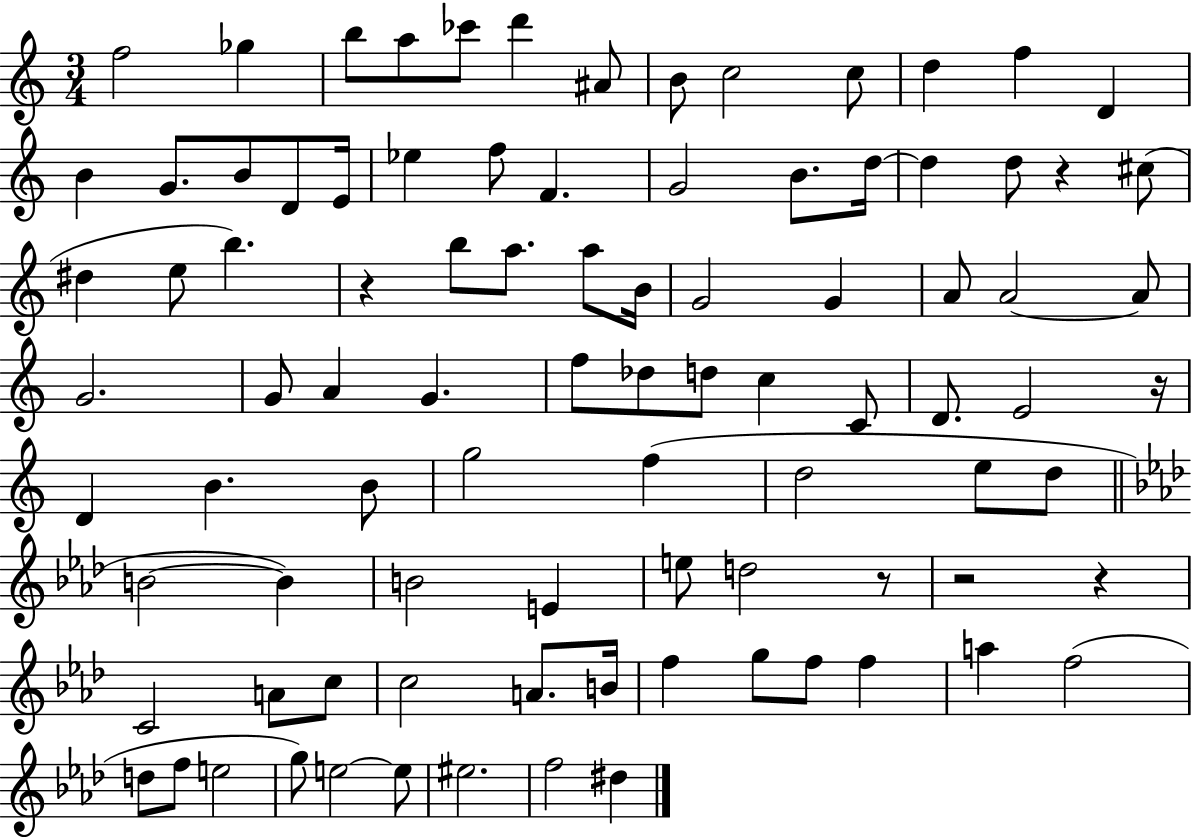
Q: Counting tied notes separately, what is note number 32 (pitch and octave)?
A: A5